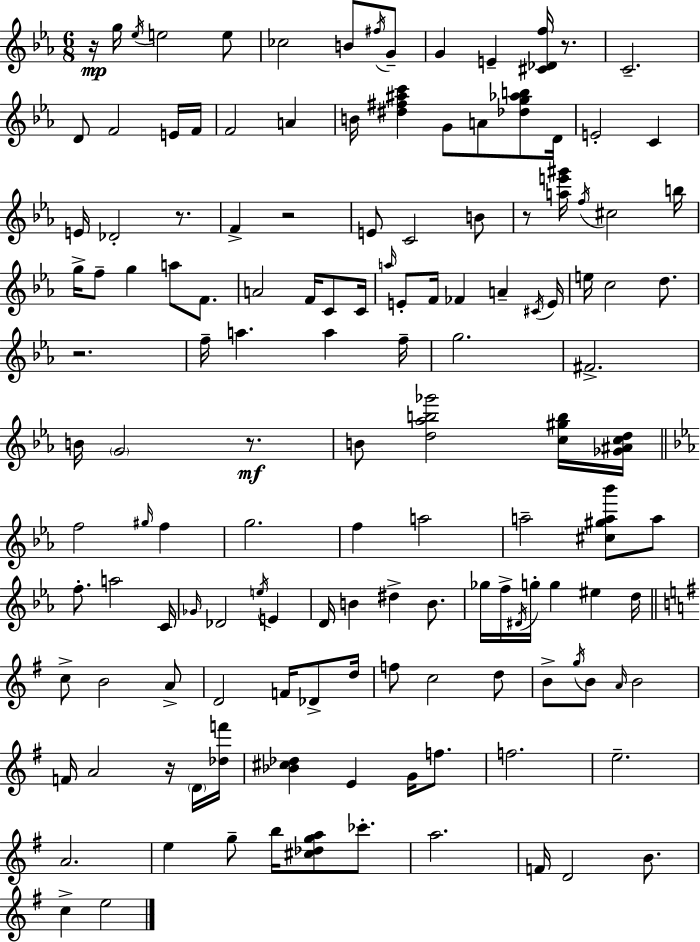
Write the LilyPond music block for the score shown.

{
  \clef treble
  \numericTimeSignature
  \time 6/8
  \key ees \major
  r16\mp g''16 \acciaccatura { ees''16 } e''2 e''8 | ces''2 b'8 \acciaccatura { fis''16 } g'8-- | g'4 e'4-- <cis' des' f''>16 r8. | c'2.-- | \break d'8 f'2 e'16 f'16 | f'2 a'4 | b'16 <dis'' fis'' ais'' c'''>4 g'8 a'8 <des'' g'' aes'' b''>8 d'16 | e'2-. c'4 | \break e'16 des'2-. r8. | f'4-> r2 | e'8 c'2 b'8 | r8 <a'' e''' gis'''>16 \acciaccatura { f''16 } cis''2 b''16 | \break g''16-> f''8-- g''4 a''8 f'8. | a'2 f'16 c'8 c'16 | \grace { a''16 } e'8-. f'16 fes'4 a'4-- \acciaccatura { cis'16 } e'16 | e''16 c''2 d''8. | \break r2. | f''16-- a''4. a''4 f''16-- | g''2. | fis'2.-> | \break b'16 \parenthesize g'2 r8.\mf | b'8 <d'' aes'' b'' ges'''>2 <c'' gis'' b''>16 <ges' ais' c'' d''>16 | \bar "||" \break \key c \minor f''2 \grace { gis''16 } f''4 | g''2. | f''4 a''2 | a''2-- <cis'' gis'' a'' bes'''>8 a''8 | \break f''8.-. a''2 c'16 | \grace { ges'16 } des'2 \acciaccatura { e''16 } e'4 | d'16 b'4 dis''4-> b'8. | ges''16 f''16-> \acciaccatura { dis'16 } g''16-. g''4 eis''4 d''16 | \break \bar "||" \break \key g \major c''8-> b'2 a'8-> | d'2 f'16 des'8-> d''16 | f''8 c''2 d''8 | b'8-> \acciaccatura { g''16 } b'8 \grace { a'16 } b'2 | \break f'16 a'2 r16 \parenthesize d'16 <des'' f'''>16 | <bes' cis'' des''>4 e'4 g'16 f''8. | f''2. | e''2.-- | \break a'2. | e''4 g''8-- b''16 <cis'' des'' g'' a''>8 ces'''8.-. | a''2. | f'16 d'2 b'8. | \break c''4-> e''2 | \bar "|."
}